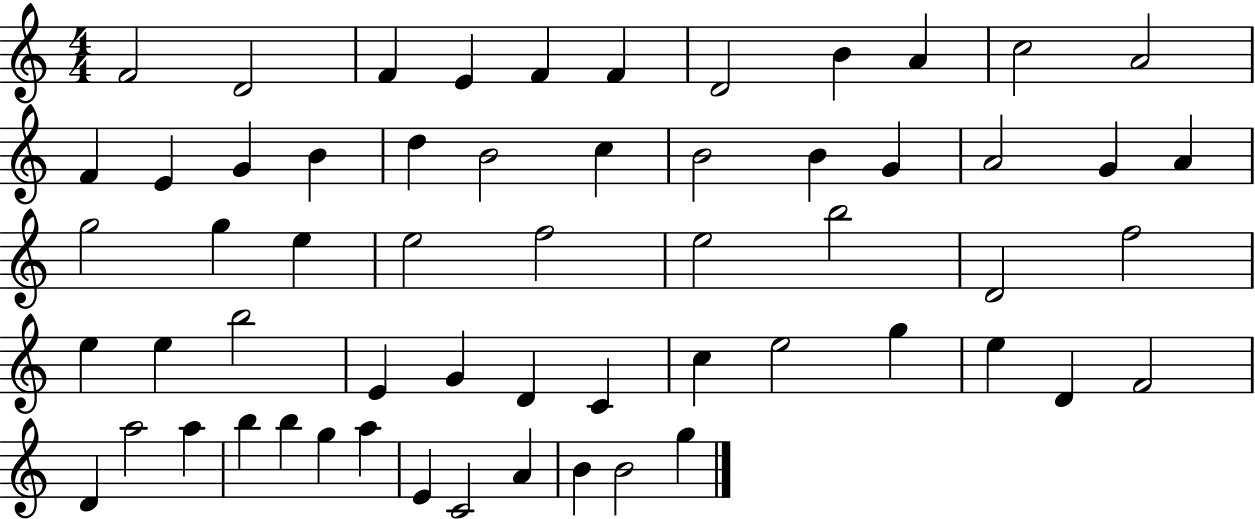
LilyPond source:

{
  \clef treble
  \numericTimeSignature
  \time 4/4
  \key c \major
  f'2 d'2 | f'4 e'4 f'4 f'4 | d'2 b'4 a'4 | c''2 a'2 | \break f'4 e'4 g'4 b'4 | d''4 b'2 c''4 | b'2 b'4 g'4 | a'2 g'4 a'4 | \break g''2 g''4 e''4 | e''2 f''2 | e''2 b''2 | d'2 f''2 | \break e''4 e''4 b''2 | e'4 g'4 d'4 c'4 | c''4 e''2 g''4 | e''4 d'4 f'2 | \break d'4 a''2 a''4 | b''4 b''4 g''4 a''4 | e'4 c'2 a'4 | b'4 b'2 g''4 | \break \bar "|."
}